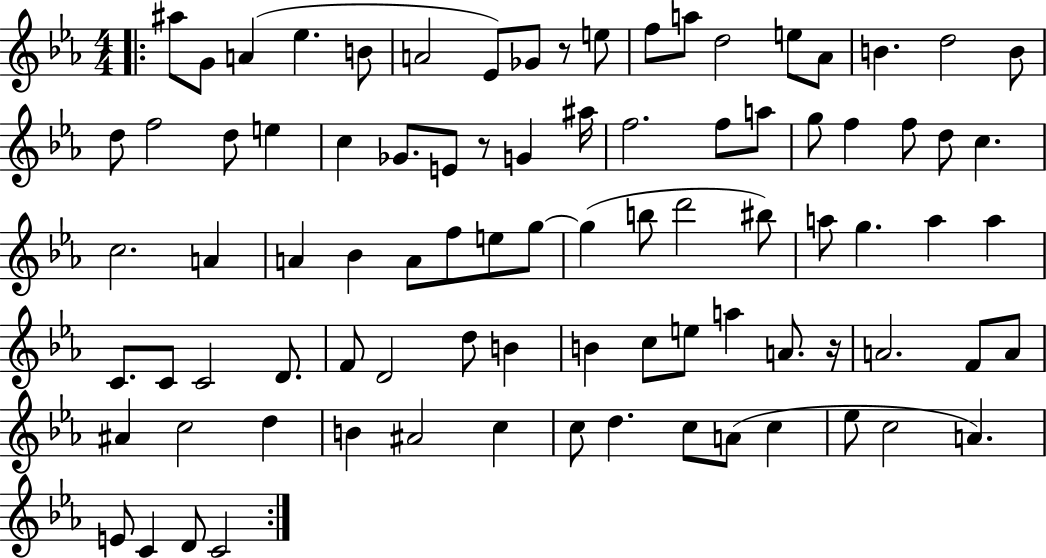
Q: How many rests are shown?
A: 3